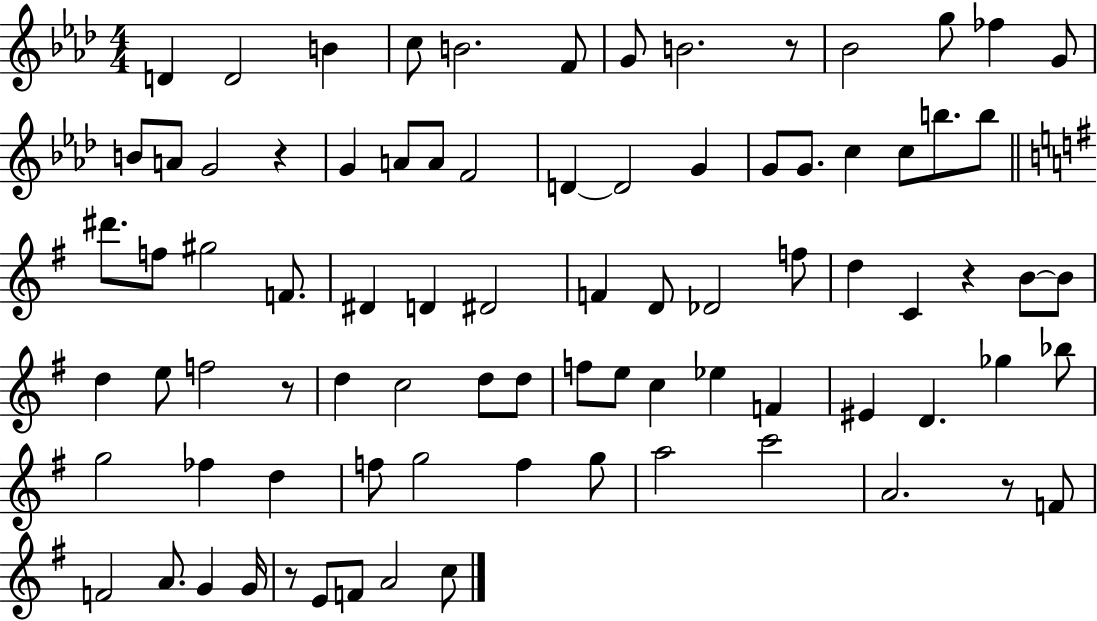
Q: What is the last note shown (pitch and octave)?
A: C5